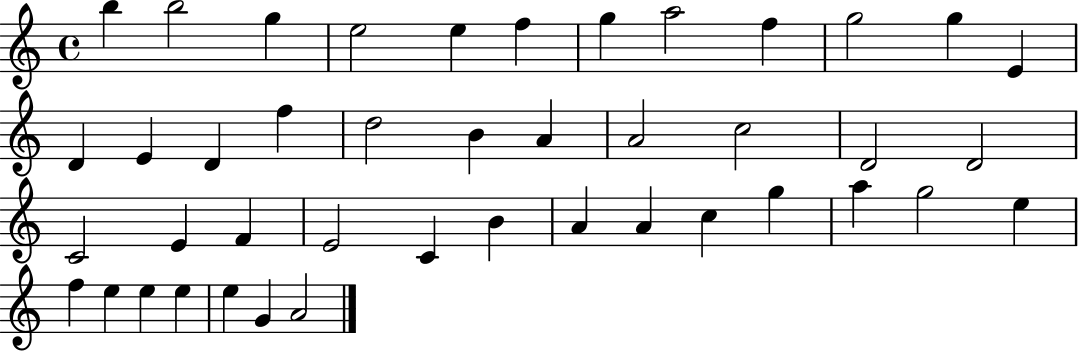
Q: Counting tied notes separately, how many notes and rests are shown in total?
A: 43